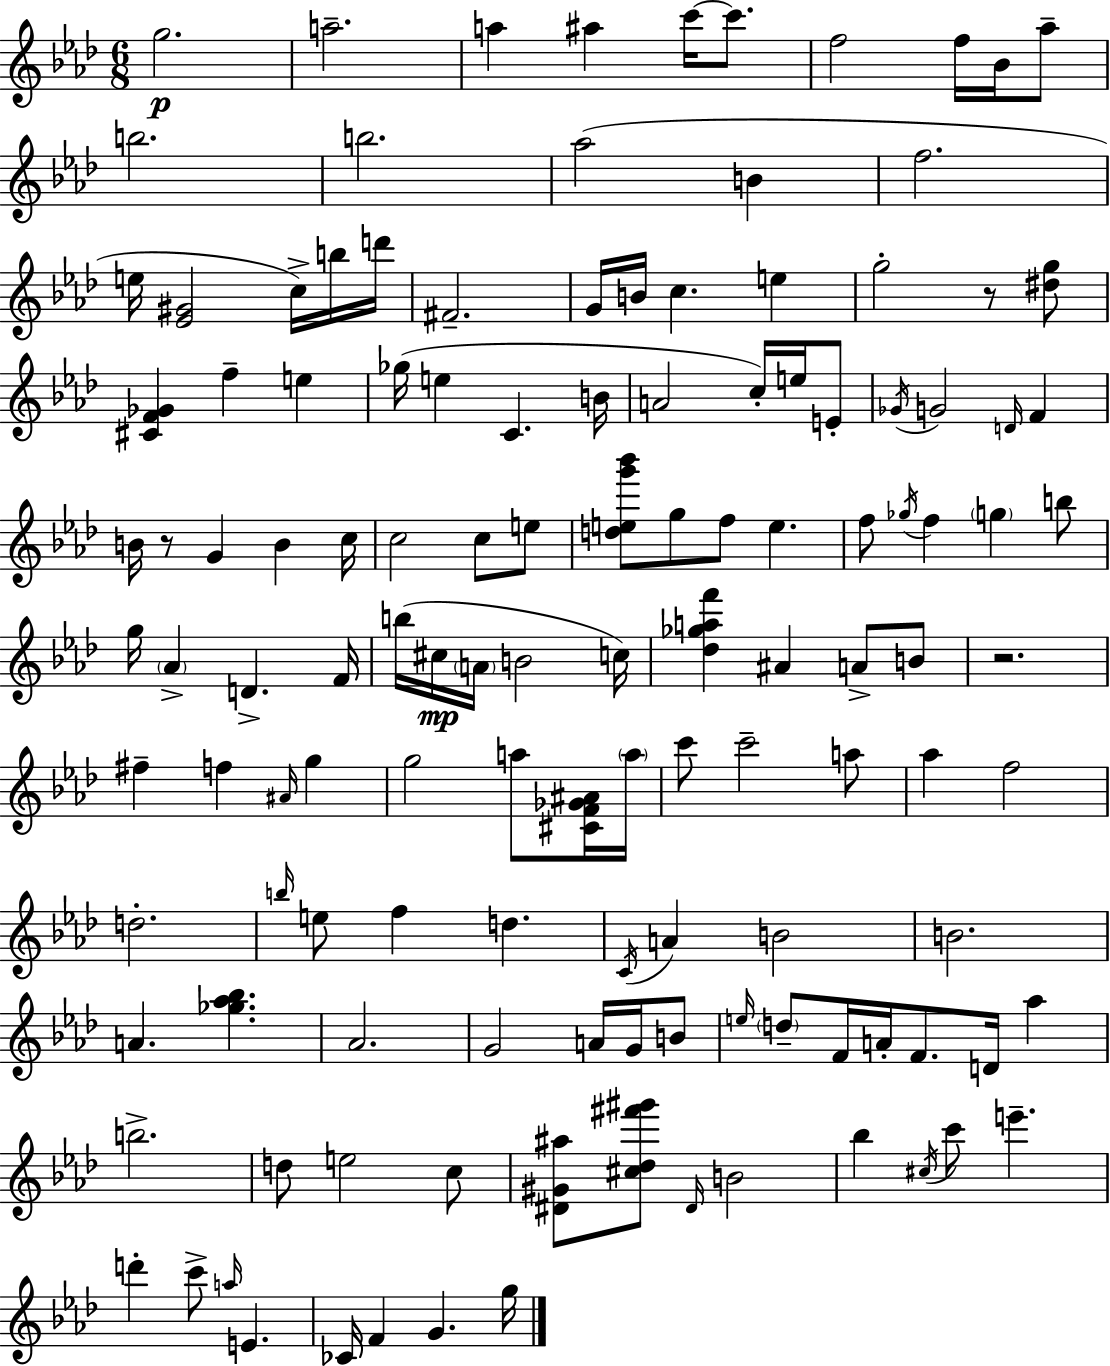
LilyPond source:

{
  \clef treble
  \numericTimeSignature
  \time 6/8
  \key f \minor
  g''2.\p | a''2.-- | a''4 ais''4 c'''16~ c'''8. | f''2 f''16 bes'16 aes''8-- | \break b''2. | b''2. | aes''2( b'4 | f''2. | \break e''16 <ees' gis'>2 c''16->) b''16 d'''16 | fis'2.-- | g'16 b'16 c''4. e''4 | g''2-. r8 <dis'' g''>8 | \break <cis' f' ges'>4 f''4-- e''4 | ges''16( e''4 c'4. b'16 | a'2 c''16-.) e''16 e'8-. | \acciaccatura { ges'16 } g'2 \grace { d'16 } f'4 | \break b'16 r8 g'4 b'4 c''16 | c''2 c''8 e''8 | <d'' e'' g''' bes'''>8 g''8 f''8 e''4. | f''8 \acciaccatura { ges''16 } f''4 \parenthesize g''4 b''8 | \break g''16 \parenthesize aes'4-> d'4.-> f'16 | b''16( cis''16\mp \parenthesize a'16 b'2 c''16) | <des'' ges'' a'' f'''>4 ais'4 a'8-> b'8 | r2. | \break fis''4-- f''4 \grace { ais'16 } g''4 | g''2 a''8 <cis' f' ges' ais'>16 \parenthesize a''16 | c'''8 c'''2-- a''8 | aes''4 f''2 | \break d''2.-. | \grace { b''16 } e''8 f''4 d''4. | \acciaccatura { c'16 } a'4 b'2 | b'2. | \break a'4. <ges'' aes'' bes''>4. | aes'2. | g'2 a'16 g'16 b'8 | \grace { e''16 } \parenthesize d''8-- f'16 a'16-. f'8. d'16 aes''4 | \break b''2.-> | d''8 e''2 c''8 | <dis' gis' ais''>8 <cis'' des'' fis''' gis'''>8 \grace { dis'16 } b'2 | bes''4 \acciaccatura { cis''16 } c'''8 e'''4.-- | \break d'''4-. c'''8-> \grace { a''16 } e'4. | ces'16 f'4 g'4. g''16 | \bar "|."
}